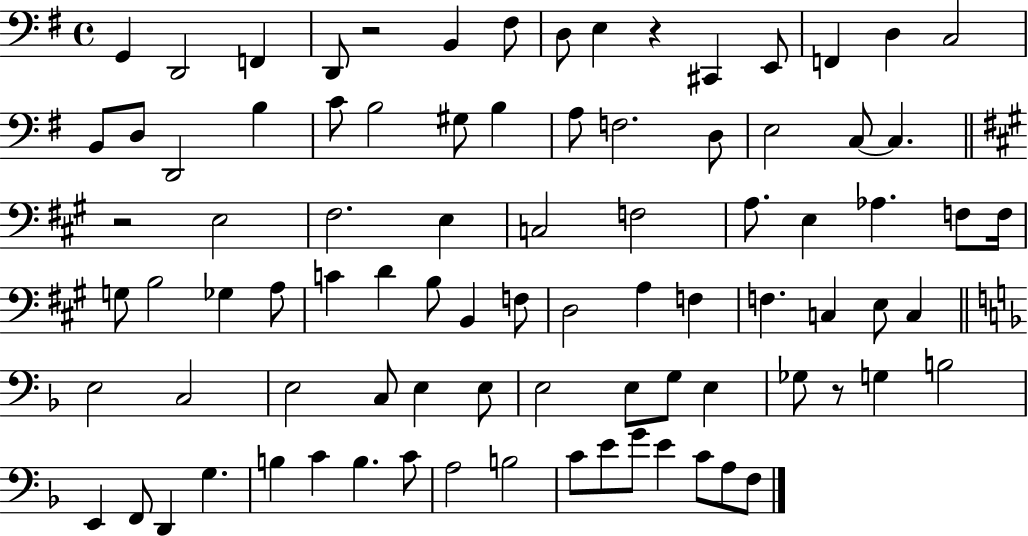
{
  \clef bass
  \time 4/4
  \defaultTimeSignature
  \key g \major
  g,4 d,2 f,4 | d,8 r2 b,4 fis8 | d8 e4 r4 cis,4 e,8 | f,4 d4 c2 | \break b,8 d8 d,2 b4 | c'8 b2 gis8 b4 | a8 f2. d8 | e2 c8~ c4. | \break \bar "||" \break \key a \major r2 e2 | fis2. e4 | c2 f2 | a8. e4 aes4. f8 f16 | \break g8 b2 ges4 a8 | c'4 d'4 b8 b,4 f8 | d2 a4 f4 | f4. c4 e8 c4 | \break \bar "||" \break \key d \minor e2 c2 | e2 c8 e4 e8 | e2 e8 g8 e4 | ges8 r8 g4 b2 | \break e,4 f,8 d,4 g4. | b4 c'4 b4. c'8 | a2 b2 | c'8 e'8 g'8 e'4 c'8 a8 f8 | \break \bar "|."
}